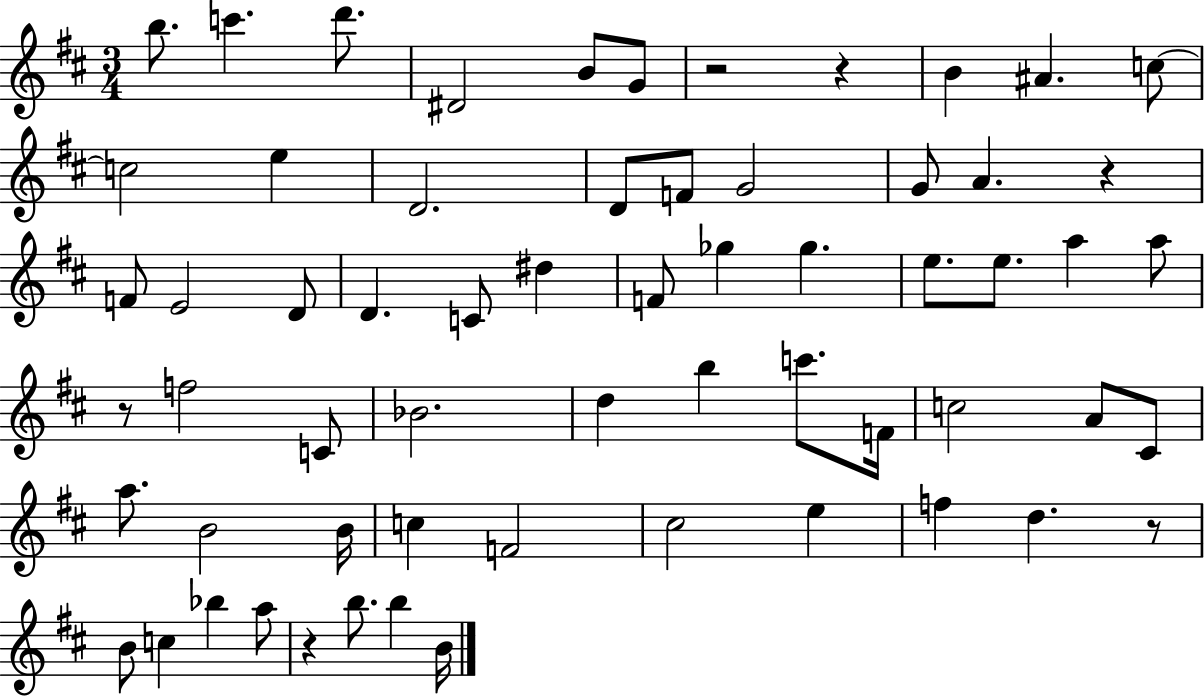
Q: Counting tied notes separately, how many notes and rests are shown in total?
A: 62